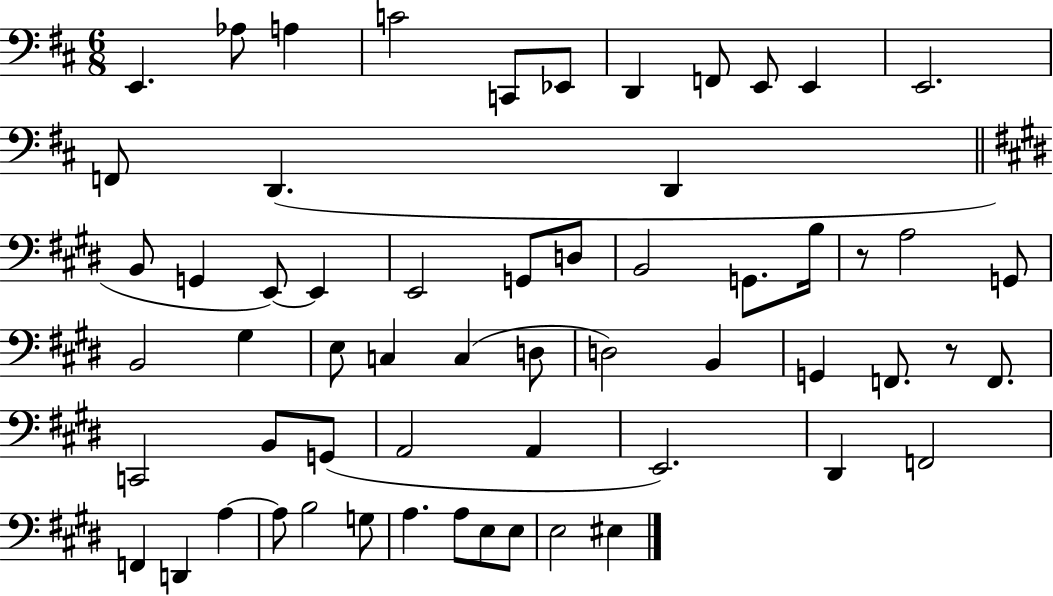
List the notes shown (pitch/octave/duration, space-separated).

E2/q. Ab3/e A3/q C4/h C2/e Eb2/e D2/q F2/e E2/e E2/q E2/h. F2/e D2/q. D2/q B2/e G2/q E2/e E2/q E2/h G2/e D3/e B2/h G2/e. B3/s R/e A3/h G2/e B2/h G#3/q E3/e C3/q C3/q D3/e D3/h B2/q G2/q F2/e. R/e F2/e. C2/h B2/e G2/e A2/h A2/q E2/h. D#2/q F2/h F2/q D2/q A3/q A3/e B3/h G3/e A3/q. A3/e E3/e E3/e E3/h E#3/q